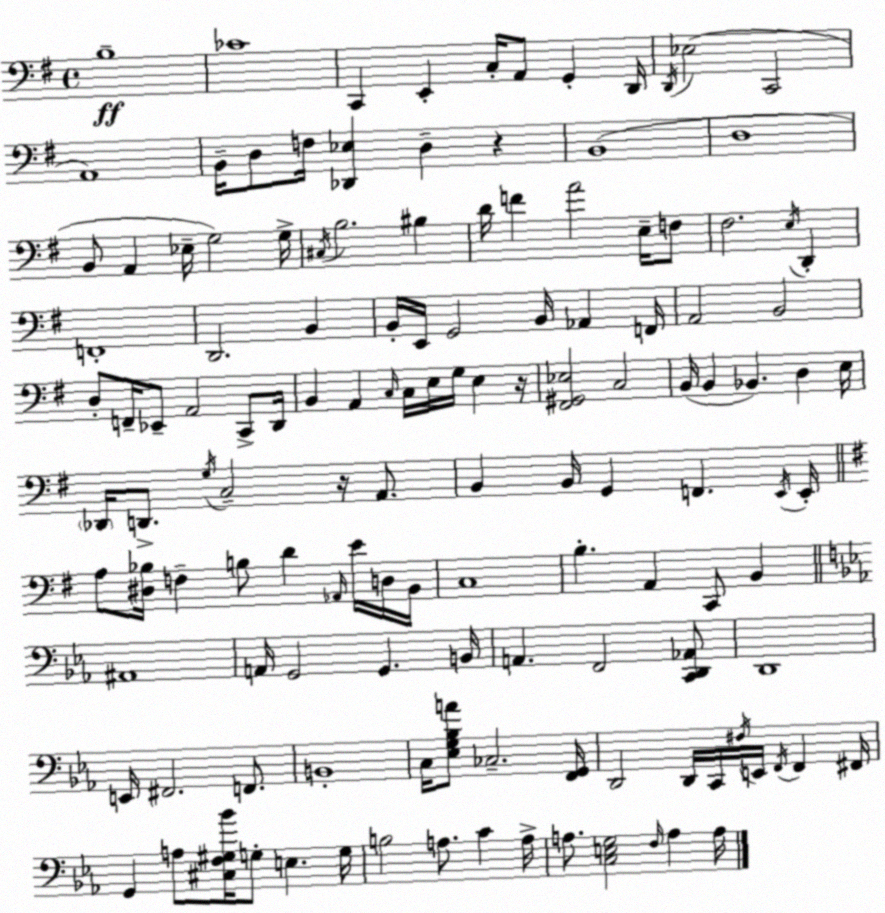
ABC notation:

X:1
T:
M:C
L:1/8
K:G clef=bass
!ff!!tenuto!B,8 | _C8 | C,,2 .E,,2 .C,/2 A,, .G,,2 D,,/2 | {/D,,/2} (_E,4 C,,4 |
A,,8) | !tenuto!B,,/2 D, =F,/2 [_D,,_E,]2 !tenuto!=D,2 z2 | (B,,8 | D,8 |
B,, A,,2 !tenuto!_E,/2 G,4) !accent!G,/2 | {/^C,/2} B,6 ^B,2 | D/2 =F2 A4 !tenuto!E,/2 =F, | F,6 {/E,/2} .D,,2 |
.=F,,8 | D,,6 B,,2 | .B,,/2 E,,/2 G,,4 B,,/2 _A,,2 =F,,/2 | A,,4 B,,4 |
.D, !tenuto!=F,,/2 !tenuto!_E,, A,,4 !accent!C,, D,,/2 | B,,2 A,,2 {C,/2} C,/2 E,/2 G,/2 E,2 z/2 | [F,,^G,,_E,]4 C,4 | (B,,/2 B,,2 _B,,3) D,2 E,/2 |
_D,,/2 !accent!=D,,3/2 {/G,/2} !tenuto!C,4 z/2 A,,3/2 | B,,2 B,,/2 G,,2 =F,,3 {/E,,/2} .E,,/2 ||
K:Em clef=bass
A, [^D,_B,]/2 !tenuto!=F,2 =B, =D2 {_A,,/2} E/2 =D,/2 =B,,/2 | C,8 | .B,3 A,,2 C,, B,,2 ||
K:Eb clef=bass
^A,,8 | =A,,/2 G,,4 G,,3 =B,,/2 | =A,,3 F,,4 [C,,D,,_A,,] | D,,8 |
=E,,/2 ^F,,6 =F,,3/2 | .=B,,8 | C,/2 [E,G,B,=A] !tenuto!_C,6 [F,,G,,]/2 | D,,4 D,,/2 C,,/2 {/^F,/2} =E,,/2 {/=F,,/2} =F,,2 ^F,,/2 |
G,,2 =A, [^C,F,^G,B]/2 .=G, =E,3 =G,/2 | =B,4 =A,3/2 C2 !accent!=A,/2 | =A,3/2 [C,=E,G,]4 {F,/2} =A,2 =A,/2 |]